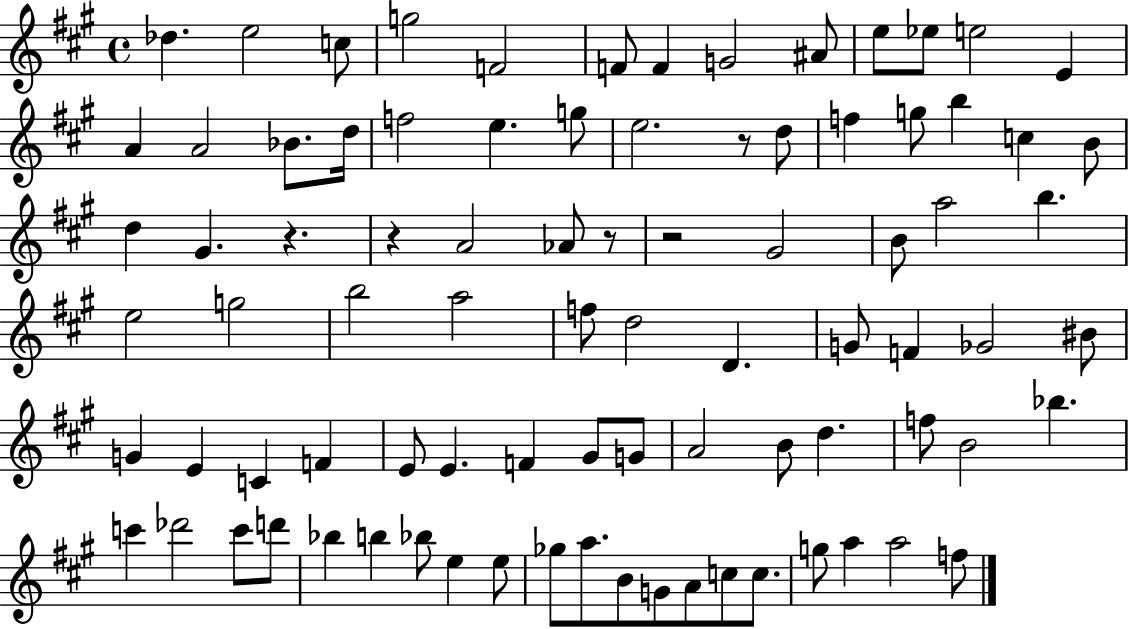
{
  \clef treble
  \time 4/4
  \defaultTimeSignature
  \key a \major
  des''4. e''2 c''8 | g''2 f'2 | f'8 f'4 g'2 ais'8 | e''8 ees''8 e''2 e'4 | \break a'4 a'2 bes'8. d''16 | f''2 e''4. g''8 | e''2. r8 d''8 | f''4 g''8 b''4 c''4 b'8 | \break d''4 gis'4. r4. | r4 a'2 aes'8 r8 | r2 gis'2 | b'8 a''2 b''4. | \break e''2 g''2 | b''2 a''2 | f''8 d''2 d'4. | g'8 f'4 ges'2 bis'8 | \break g'4 e'4 c'4 f'4 | e'8 e'4. f'4 gis'8 g'8 | a'2 b'8 d''4. | f''8 b'2 bes''4. | \break c'''4 des'''2 c'''8 d'''8 | bes''4 b''4 bes''8 e''4 e''8 | ges''8 a''8. b'8 g'8 a'8 c''8 c''8. | g''8 a''4 a''2 f''8 | \break \bar "|."
}